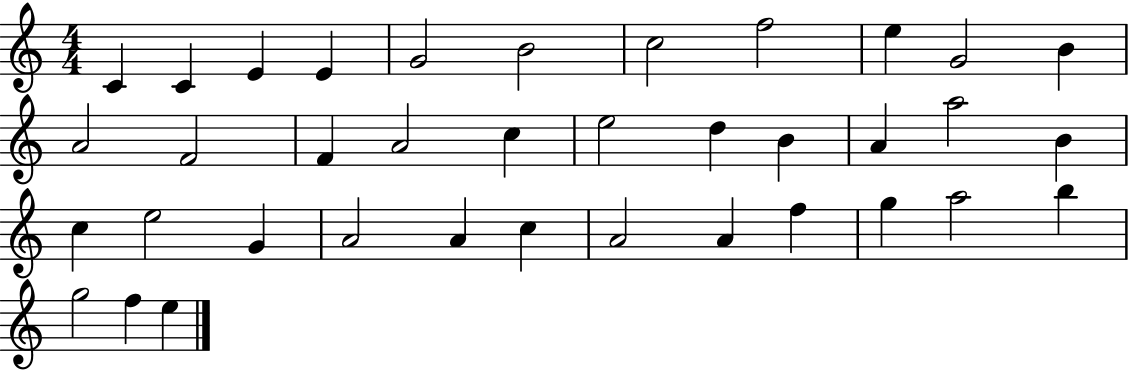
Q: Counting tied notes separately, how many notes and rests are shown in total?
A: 37